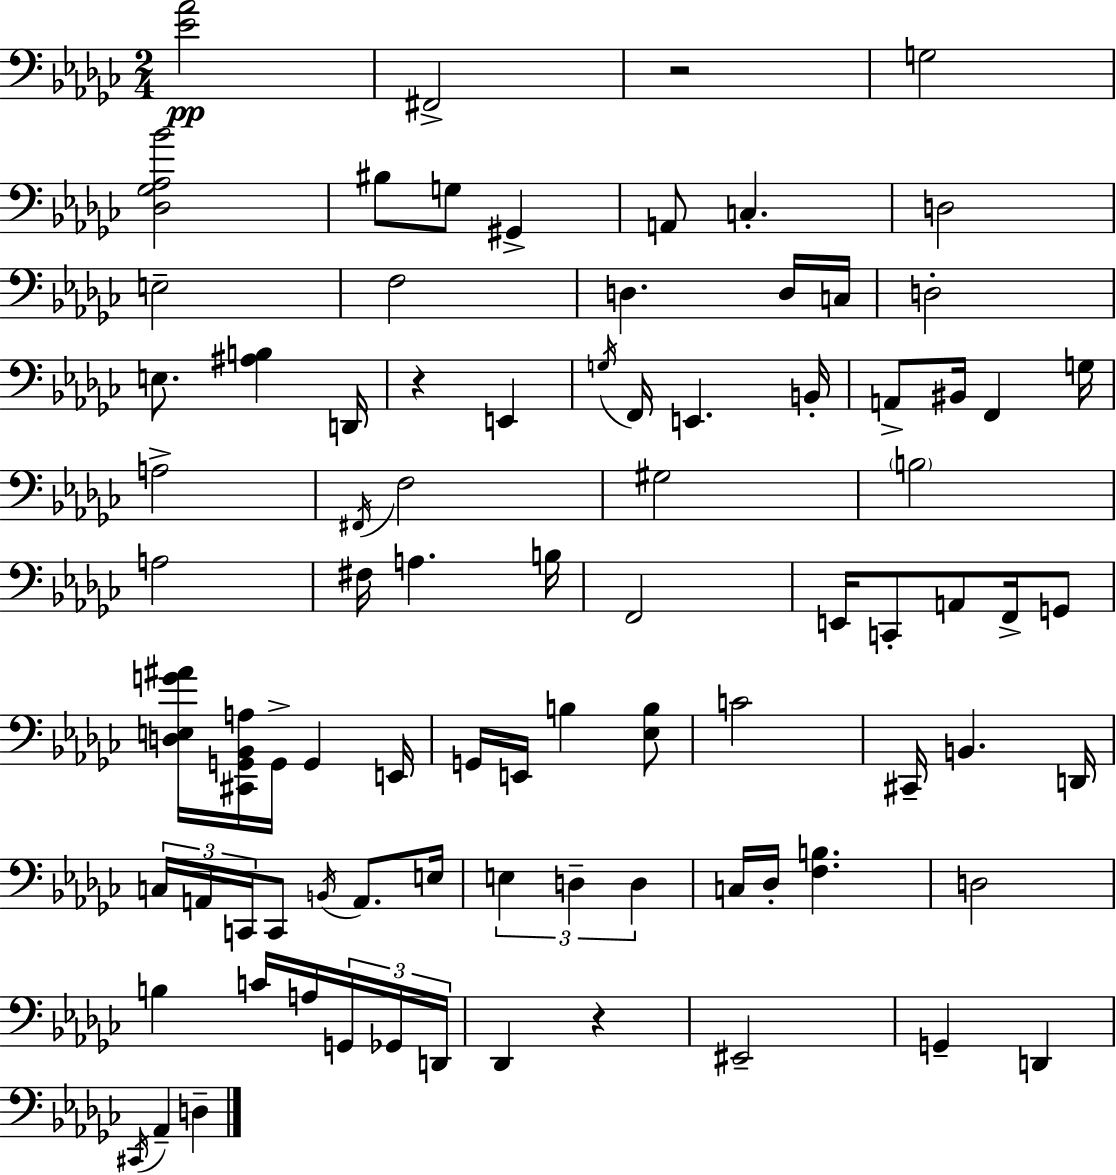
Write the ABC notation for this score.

X:1
T:
M:2/4
L:1/8
K:Ebm clef=bass
!pp![EA]4 | !accent!^F,,4 | z4 | =G,4 |
[D,G,A,B]4 | ^B, =G, !accent!^G,,2 | =A,, .=C,3 | =D,4 |
!tenuto!=E,4 | F,4 | =D,3 =D,/2 =C,/2 | .=D,4 |
=E,3/2 [^A,=B,]2 =D,,/2 | z2 =E,,2 | {/=G,/2} F,,/2 =E,,3 .=B,,/2 | !accent!=A,, ^B,,/2 F,,2 =G,/2 |
!accent!=A,4 | {/^F,,/2} =F,4 | ^G,4 | =B,4 |
=A,4 | ^F,/2 =A,3 =B,/2 | F,,4 | =E,,/2 .=C,, =A,, !accent!F,,/2 =G,, |
[=D,=E,=G^A]/2 [^C,,=G,,B,,=A,]/2 !accent!=G,,/2 =G,,2 =E,,/2 | =G,,/2 =E,,/2 =B,2 [_E,=B,] | =C4 | !tenuto!^C,,/2 =B,,3 =D,,/2 |
(3=C,/2 =A,,/2 =C,,/2 =C,, {/=B,,/2} =A,,3/2 =E,/2 | (3=E,2 !tenuto!=D,2 =D,2 | =C,/2 .D,/2 [F,=B,]3 | =D,4 |
=B,2 =C/2 =A,/2 (3=G,,/2 _G,,/2 =D,,/2 | D,,2 z2 | !tenuto!^E,,4 | !tenuto!=G,,2 =D,,2 |
{/^C,,/2} !tenuto!A,,2 !tenuto!=D,2 |]